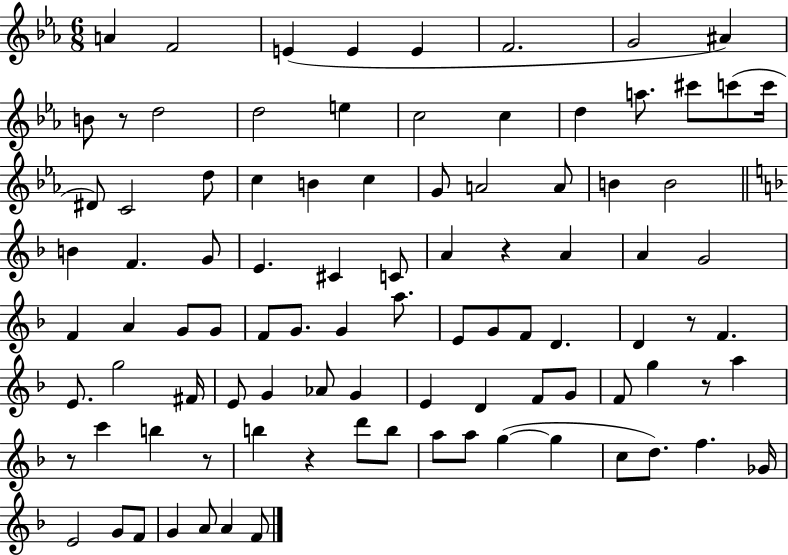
A4/q F4/h E4/q E4/q E4/q F4/h. G4/h A#4/q B4/e R/e D5/h D5/h E5/q C5/h C5/q D5/q A5/e. C#6/e C6/e C6/s D#4/e C4/h D5/e C5/q B4/q C5/q G4/e A4/h A4/e B4/q B4/h B4/q F4/q. G4/e E4/q. C#4/q C4/e A4/q R/q A4/q A4/q G4/h F4/q A4/q G4/e G4/e F4/e G4/e. G4/q A5/e. E4/e G4/e F4/e D4/q. D4/q R/e F4/q. E4/e. G5/h F#4/s E4/e G4/q Ab4/e G4/q E4/q D4/q F4/e G4/e F4/e G5/q R/e A5/q R/e C6/q B5/q R/e B5/q R/q D6/e B5/e A5/e A5/e G5/q G5/q C5/e D5/e. F5/q. Gb4/s E4/h G4/e F4/e G4/q A4/e A4/q F4/e